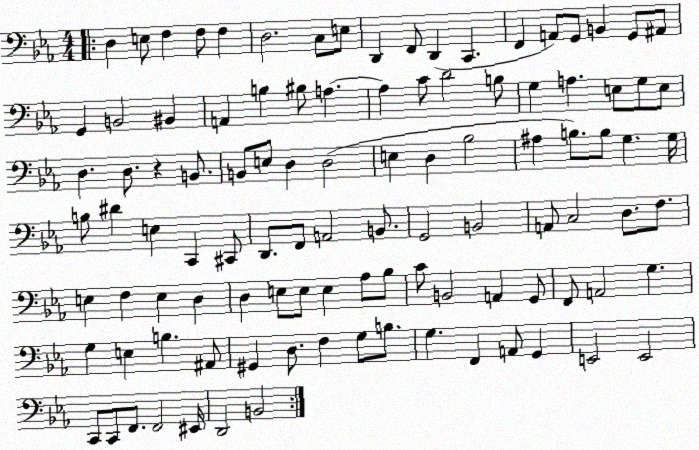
X:1
T:
M:4/4
L:1/8
K:Eb clef=bass
|: D,2 =E, F,2 F, F,2 | D,6 C, =E, | D,,2 F,, (D,,2 C,,3 | F,,2 =A,,) G,, =B,,2 G,, ^A,, |
G,,2 =B,,4 ^B,,2 | =A,,2 =B,2 ^B, =A,3- | =A,2 C D4 =B, | G,2 =A,3 =E, G, =E, |
D,3 D,3/2 z2 =B,,3/2 | =B,, =E, D,2 (D,4 | =E,2 D,2 B,4 | ^A,2 =B,3/2) =B, G,3 G,/2 |
=B, ^D2 =E,2 C,,2 ^C,, | D,,3/2 F,, =A,,4 =B,,3/2 | G,,4 =B,,4 | =A,, C,4 D,3/2 F,3/2 |
=E,2 F,2 =E,2 D,2 | D,2 =E, =E, =E,2 A, B, | C =B,,4 =A,,2 G,, | F,, =A,,4 G,3 |
G,2 =E,2 =B,3 ^A,, | ^G,,2 D,3/2 F,2 =G, =B,3/2 | G,3 F,,2 =A,, G,,2 | =E,,4 =E,,4 |
C,, C,, F,,3/2 F,,4 ^E,,/2 | D,,4 =B,,4 :|